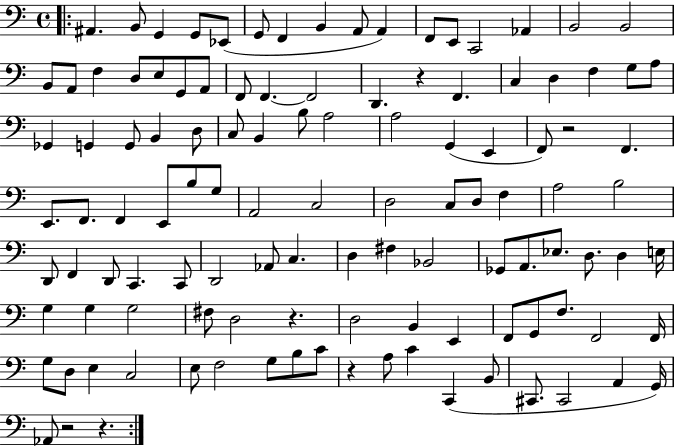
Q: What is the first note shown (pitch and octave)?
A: A#2